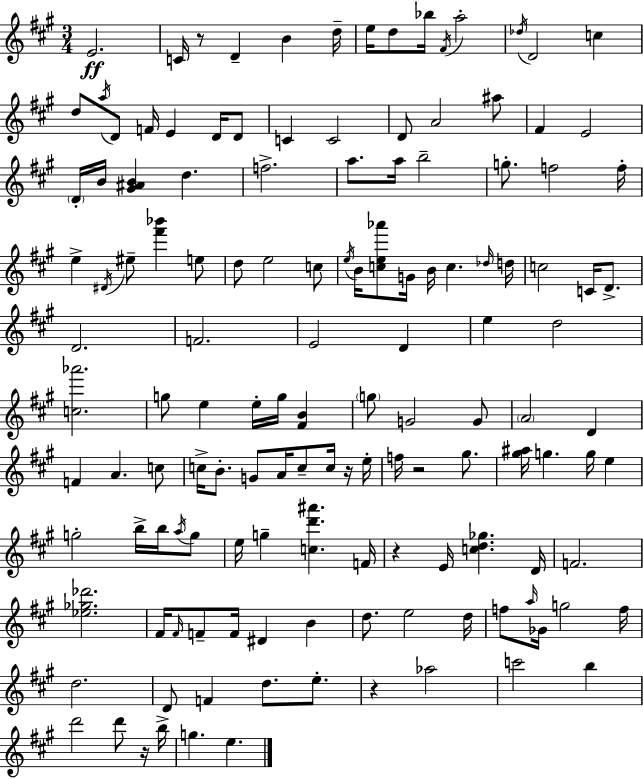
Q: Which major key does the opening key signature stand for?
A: A major